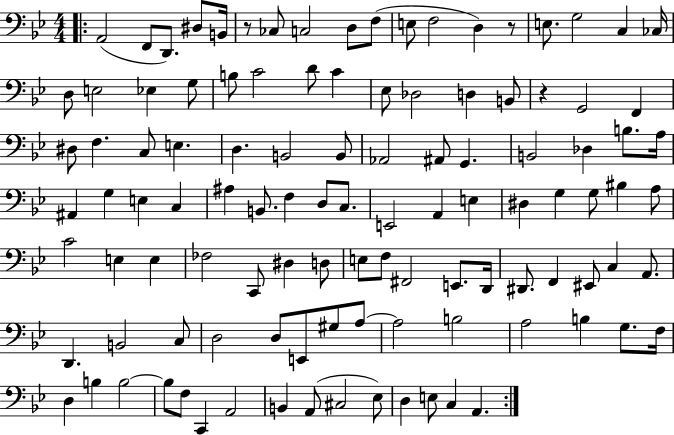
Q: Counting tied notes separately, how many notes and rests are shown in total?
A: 110